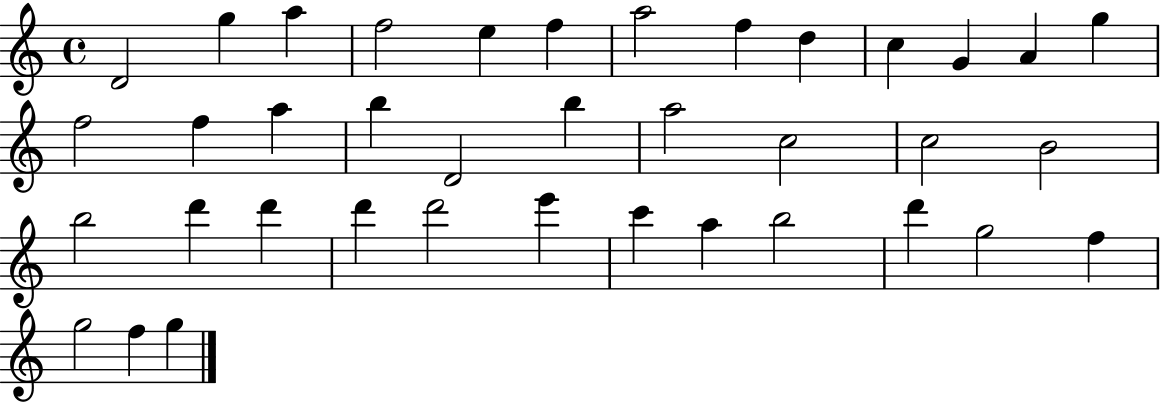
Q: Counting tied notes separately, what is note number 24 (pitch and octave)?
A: B5